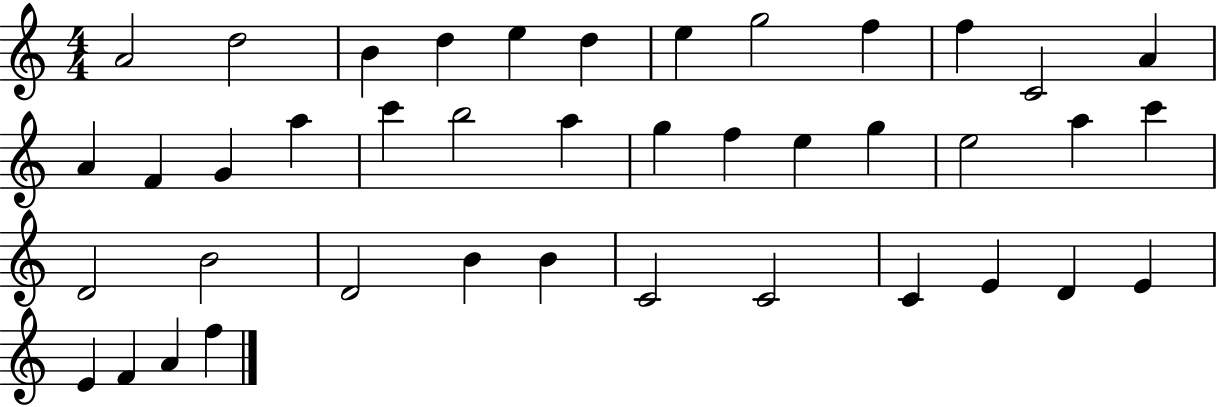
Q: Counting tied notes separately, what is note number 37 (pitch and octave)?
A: E4